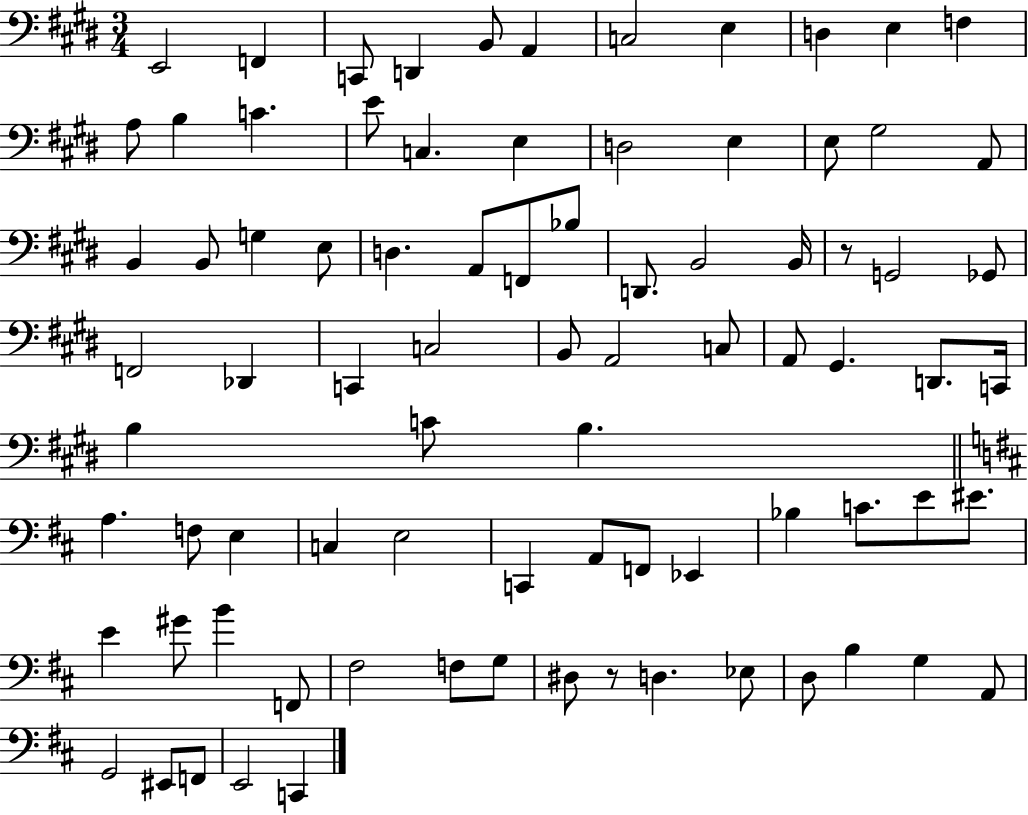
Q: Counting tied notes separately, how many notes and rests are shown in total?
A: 83